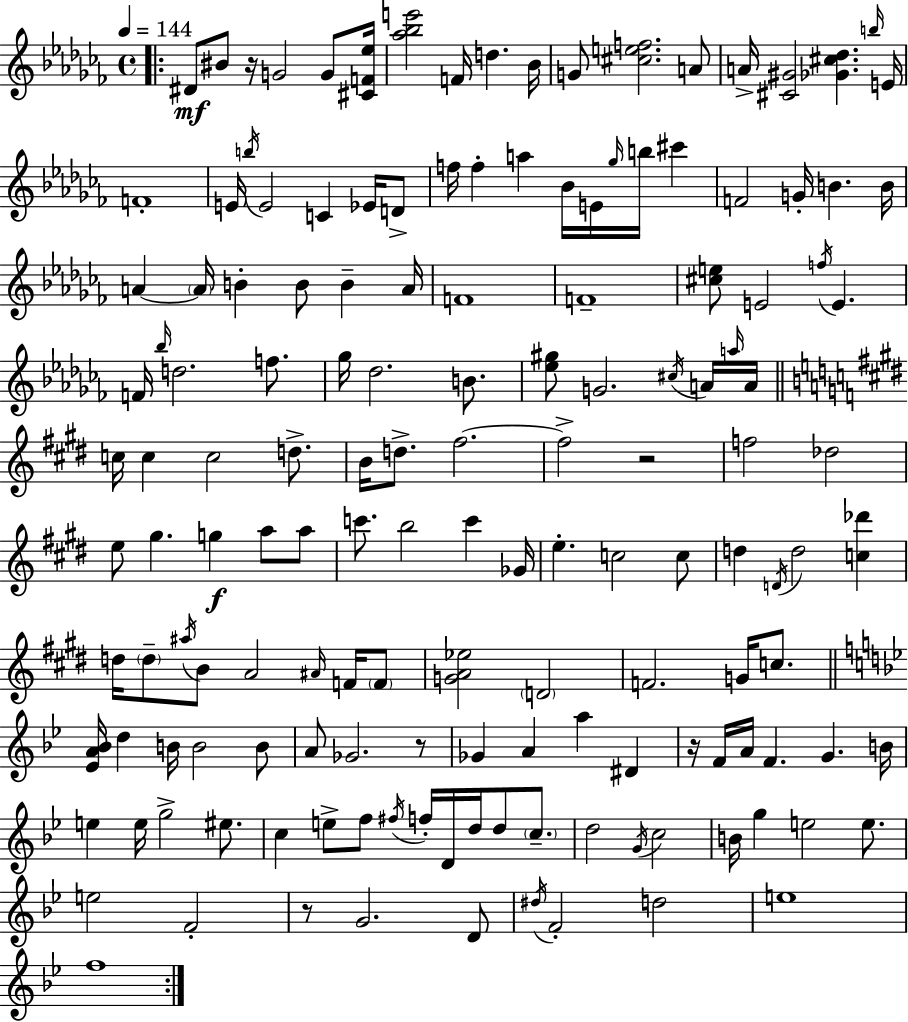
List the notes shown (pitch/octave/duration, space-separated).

D#4/e B#4/e R/s G4/h G4/e [C#4,F4,Eb5]/s [Ab5,Bb5,E6]/h F4/s D5/q. Bb4/s G4/e [C#5,E5,F5]/h. A4/e A4/s [C#4,G#4]/h [Gb4,C#5,Db5]/q. {B5/s} E4/s F4/w E4/s {B5/s} E4/h C4/q Eb4/s D4/e F5/s F5/q A5/q Bb4/s E4/s {Gb5/s} B5/s C#6/q F4/h G4/s B4/q. B4/s A4/q A4/s B4/q B4/e B4/q A4/s F4/w F4/w [C#5,E5]/e E4/h {F5/s} E4/q. F4/s {Bb5/s} D5/h. F5/e. Gb5/s Db5/h. B4/e. [Eb5,G#5]/e G4/h. {C#5/s} A4/s {A5/s} A4/s C5/s C5/q C5/h D5/e. B4/s D5/e. F#5/h. F#5/h R/h F5/h Db5/h E5/e G#5/q. G5/q A5/e A5/e C6/e. B5/h C6/q Gb4/s E5/q. C5/h C5/e D5/q {D4/s} D5/h [C5,Db6]/q D5/s D5/e {A#5/s} B4/e A4/h {A#4/s} F4/s F4/e [G4,A4,Eb5]/h D4/h F4/h. G4/s C5/e. [Eb4,A4,Bb4]/s D5/q B4/s B4/h B4/e A4/e Gb4/h. R/e Gb4/q A4/q A5/q D#4/q R/s F4/s A4/s F4/q. G4/q. B4/s E5/q E5/s G5/h E#5/e. C5/q E5/e F5/e {F#5/s} F5/s D4/s D5/s D5/e C5/e. D5/h {G4/s} C5/h B4/s G5/q E5/h E5/e. E5/h F4/h R/e G4/h. D4/e {D#5/s} F4/h D5/h E5/w F5/w